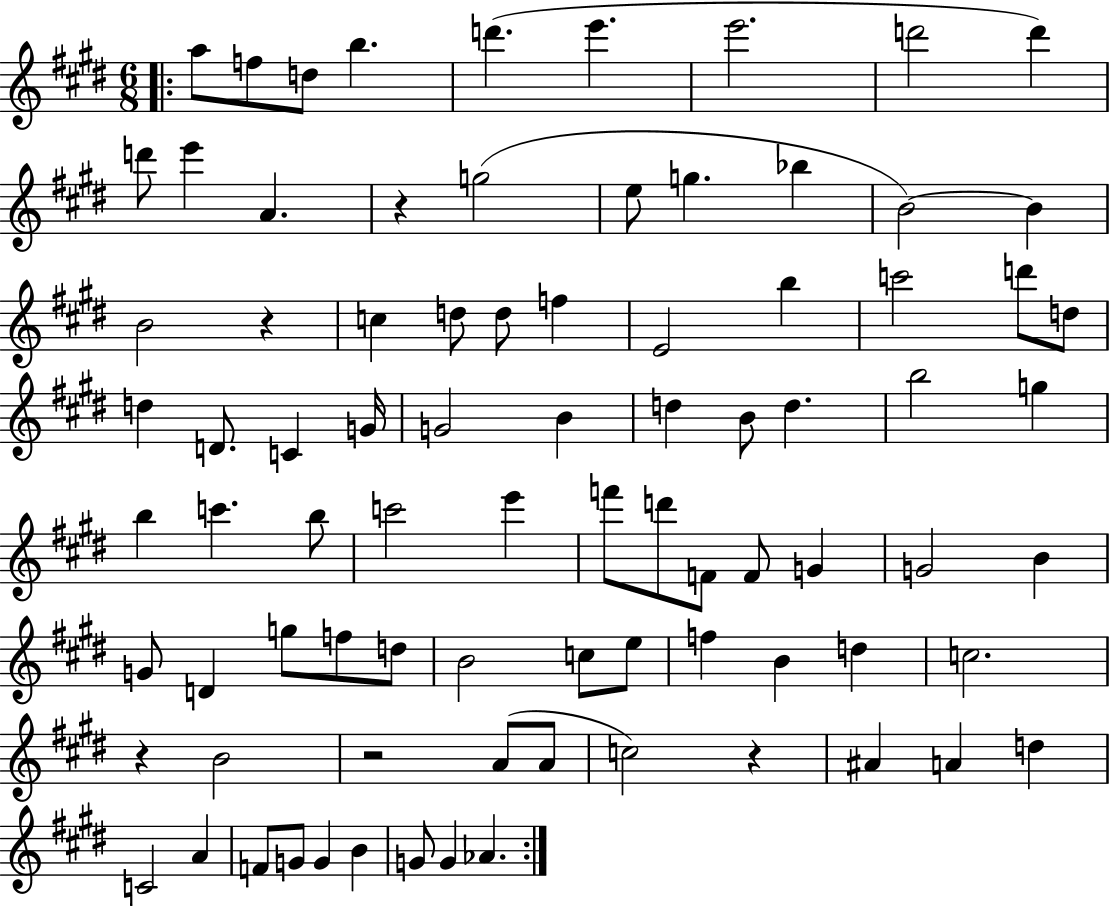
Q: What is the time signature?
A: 6/8